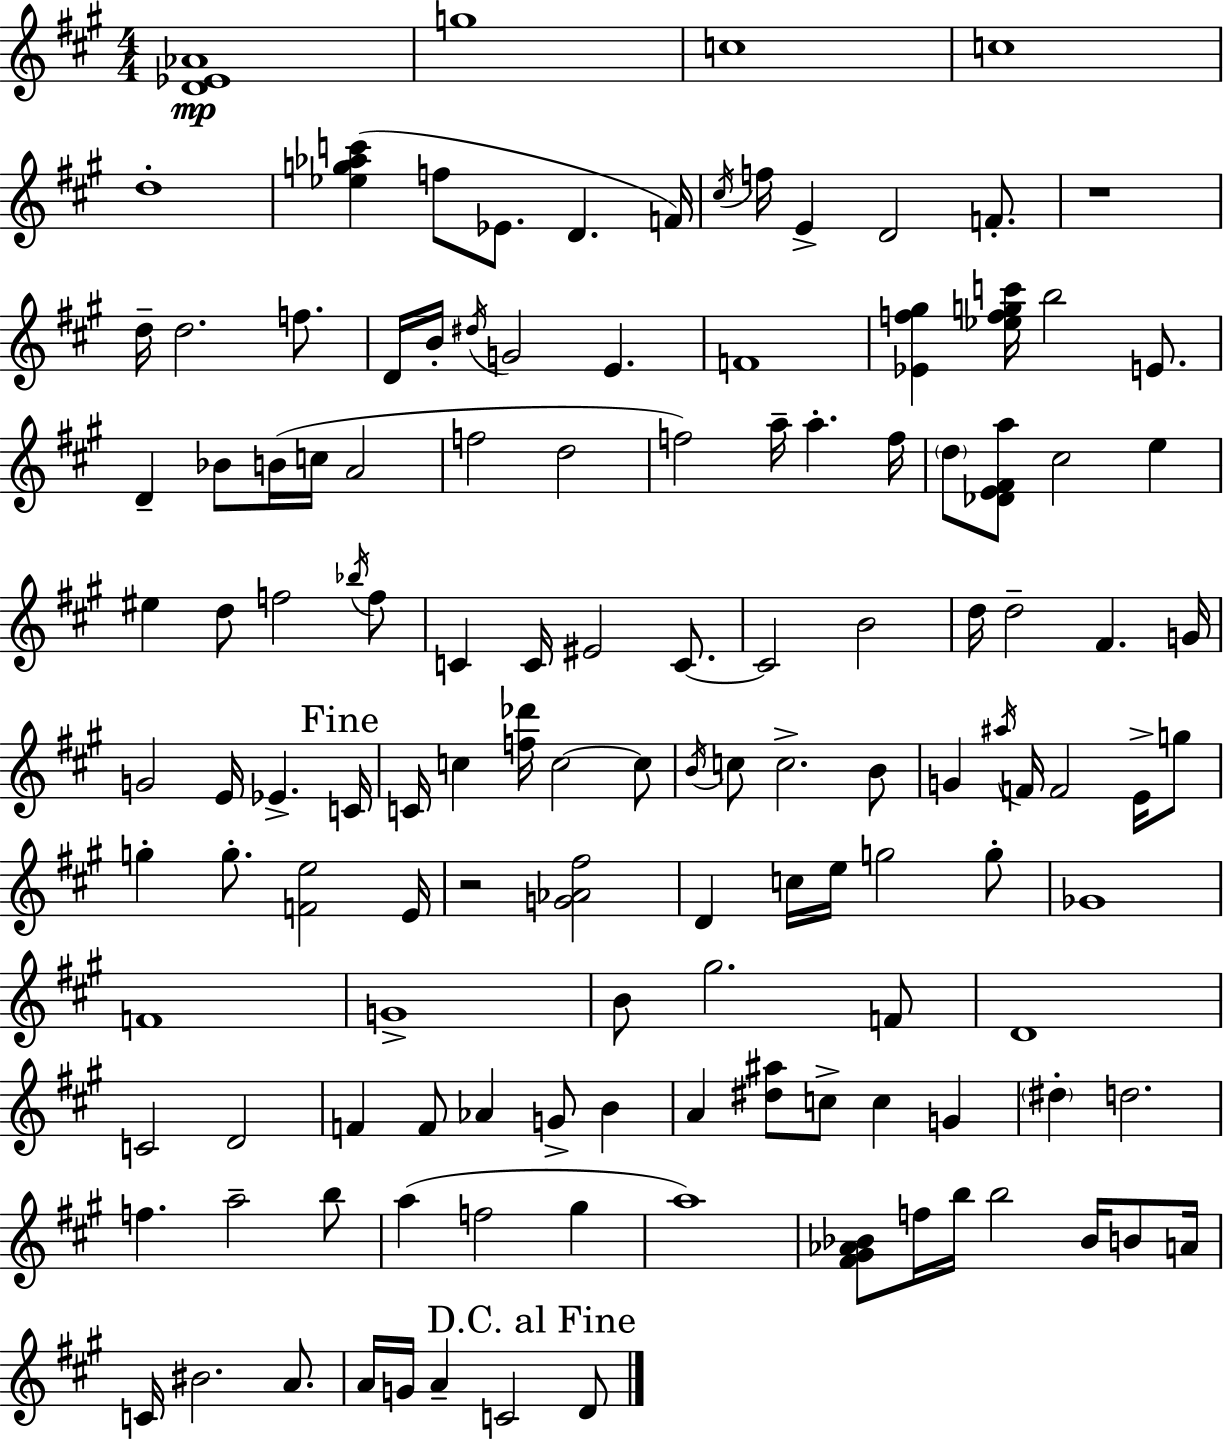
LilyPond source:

{
  \clef treble
  \numericTimeSignature
  \time 4/4
  \key a \major
  <d' ees' aes'>1\mp | g''1 | c''1 | c''1 | \break d''1-. | <ees'' g'' aes'' c'''>4( f''8 ees'8. d'4. f'16) | \acciaccatura { cis''16 } f''16 e'4-> d'2 f'8.-. | r1 | \break d''16-- d''2. f''8. | d'16 b'16-. \acciaccatura { dis''16 } g'2 e'4. | f'1 | <ees' f'' gis''>4 <ees'' f'' g'' c'''>16 b''2 e'8. | \break d'4-- bes'8 b'16( c''16 a'2 | f''2 d''2 | f''2) a''16-- a''4.-. f''16 | \parenthesize d''8 <des' e' fis' a''>8 cis''2 e''4 | \break eis''4 d''8 f''2 \acciaccatura { bes''16 } f''8 | c'4 c'16 eis'2 c'8.~ | c'2 b'2 | d''16 d''2-- fis'4. g'16 | \break g'2 e'16 ees'4.-> c'16 | \once \override Score.RehearsalMark.break-visibility = #begin-of-line-invisible \once \override Score.RehearsalMark.self-alignment-X = #RIGHT \mark "Fine" c'16 c''4 <f'' des'''>16 c''2~ c''8 | \acciaccatura { b'16 } c''8 c''2.-> b'8 | g'4 \acciaccatura { ais''16 } f'16 f'2 e'16-> g''8 | \break g''4-. g''8.-. <f' e''>2 e'16 | r2 <g' aes' fis''>2 | d'4 c''16 e''16 g''2 g''8-. | ges'1 | \break f'1 | g'1-> | b'8 gis''2. f'8 | d'1 | \break c'2 d'2 | f'4 f'8 aes'4 g'8-> b'4 | a'4 <dis'' ais''>8 c''8-> c''4 g'4 | \parenthesize dis''4-. d''2. | \break f''4. a''2-- b''8 | a''4( f''2 gis''4 | a''1) | <fis' gis' aes' bes'>8 f''16 b''16 b''2 bes'16 b'8 a'16 | \break c'16 bis'2. a'8. | a'16 g'16 a'4-- c'2 d'8 | \once \override Score.RehearsalMark.break-visibility = #begin-of-line-invisible \once \override Score.RehearsalMark.self-alignment-X = #RIGHT \mark "D.C. al Fine" \bar "|."
}